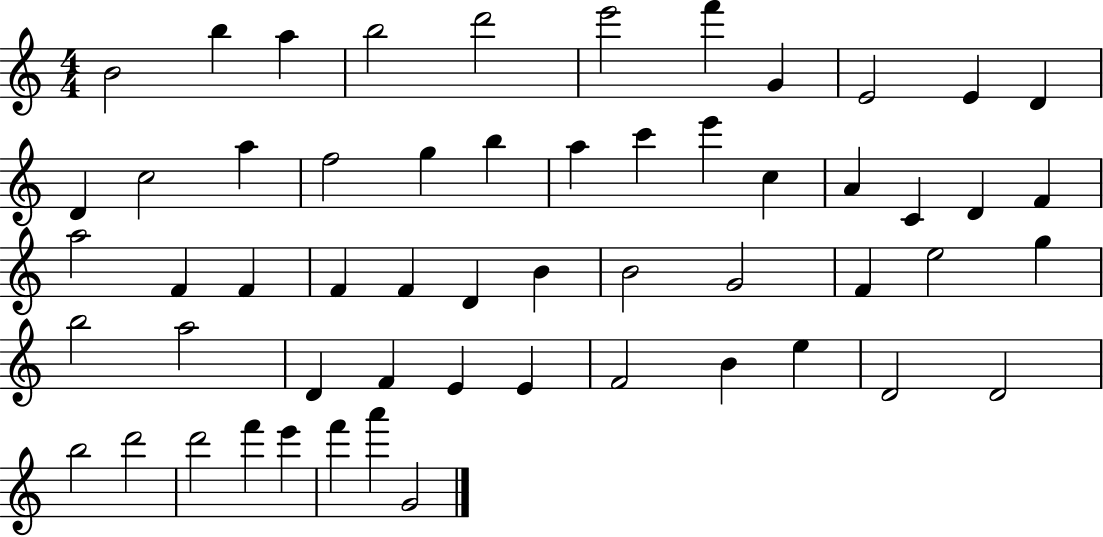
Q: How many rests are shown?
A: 0